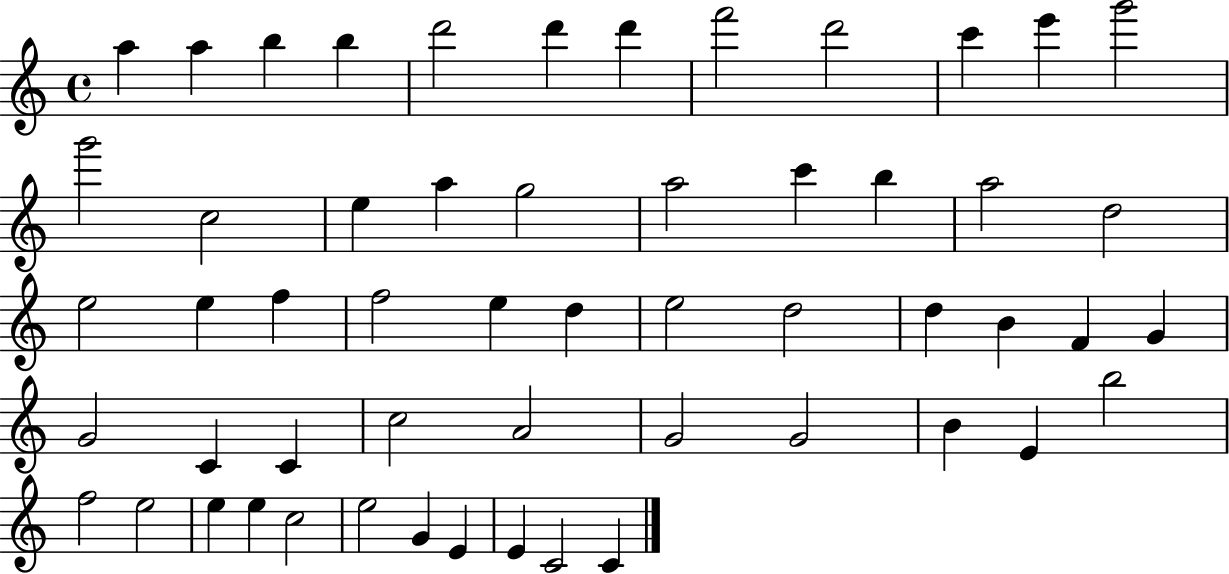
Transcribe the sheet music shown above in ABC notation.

X:1
T:
M:C
L:1/8
K:C
a2 a2 b2 b2 | d'4 d'2 d'2 | f'4 d'4 | c'2 e'2 g'4 |
g'4 c4 | e2 a2 g4 | a4 c'2 b2 | a4 d4 |
e4 e2 f2 | f4 e2 d2 | e4 d4 | d2 B2 F2 G2 |
G4 C2 C2 | c4 A4 | G4 G4 | B2 E2 b4 |
f4 e4 | e2 e2 c4 | e4 G2 E2 | E2 C4 C2 |]